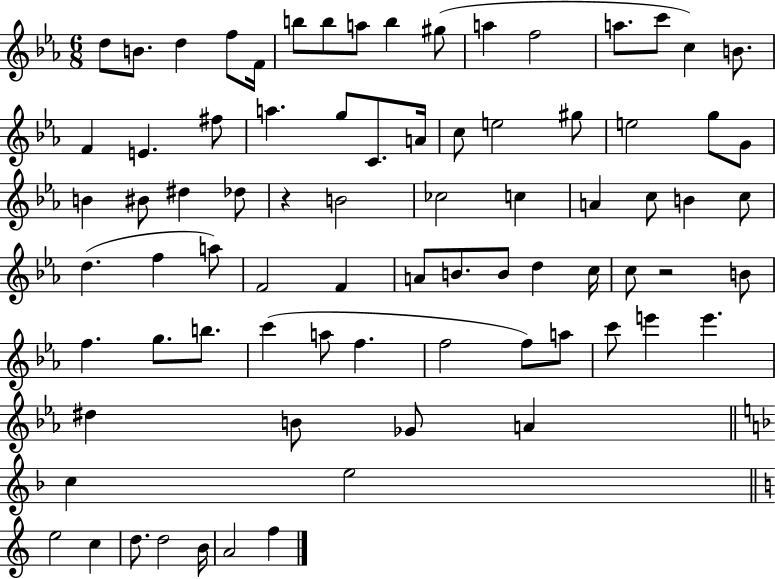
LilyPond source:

{
  \clef treble
  \numericTimeSignature
  \time 6/8
  \key ees \major
  d''8 b'8. d''4 f''8 f'16 | b''8 b''8 a''8 b''4 gis''8( | a''4 f''2 | a''8. c'''8 c''4) b'8. | \break f'4 e'4. fis''8 | a''4. g''8 c'8. a'16 | c''8 e''2 gis''8 | e''2 g''8 g'8 | \break b'4 bis'8 dis''4 des''8 | r4 b'2 | ces''2 c''4 | a'4 c''8 b'4 c''8 | \break d''4.( f''4 a''8) | f'2 f'4 | a'8 b'8. b'8 d''4 c''16 | c''8 r2 b'8 | \break f''4. g''8. b''8. | c'''4( a''8 f''4. | f''2 f''8) a''8 | c'''8 e'''4 e'''4. | \break dis''4 b'8 ges'8 a'4 | \bar "||" \break \key d \minor c''4 e''2 | \bar "||" \break \key c \major e''2 c''4 | d''8. d''2 b'16 | a'2 f''4 | \bar "|."
}